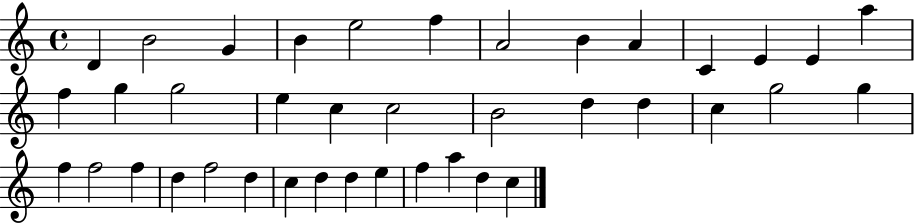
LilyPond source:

{
  \clef treble
  \time 4/4
  \defaultTimeSignature
  \key c \major
  d'4 b'2 g'4 | b'4 e''2 f''4 | a'2 b'4 a'4 | c'4 e'4 e'4 a''4 | \break f''4 g''4 g''2 | e''4 c''4 c''2 | b'2 d''4 d''4 | c''4 g''2 g''4 | \break f''4 f''2 f''4 | d''4 f''2 d''4 | c''4 d''4 d''4 e''4 | f''4 a''4 d''4 c''4 | \break \bar "|."
}